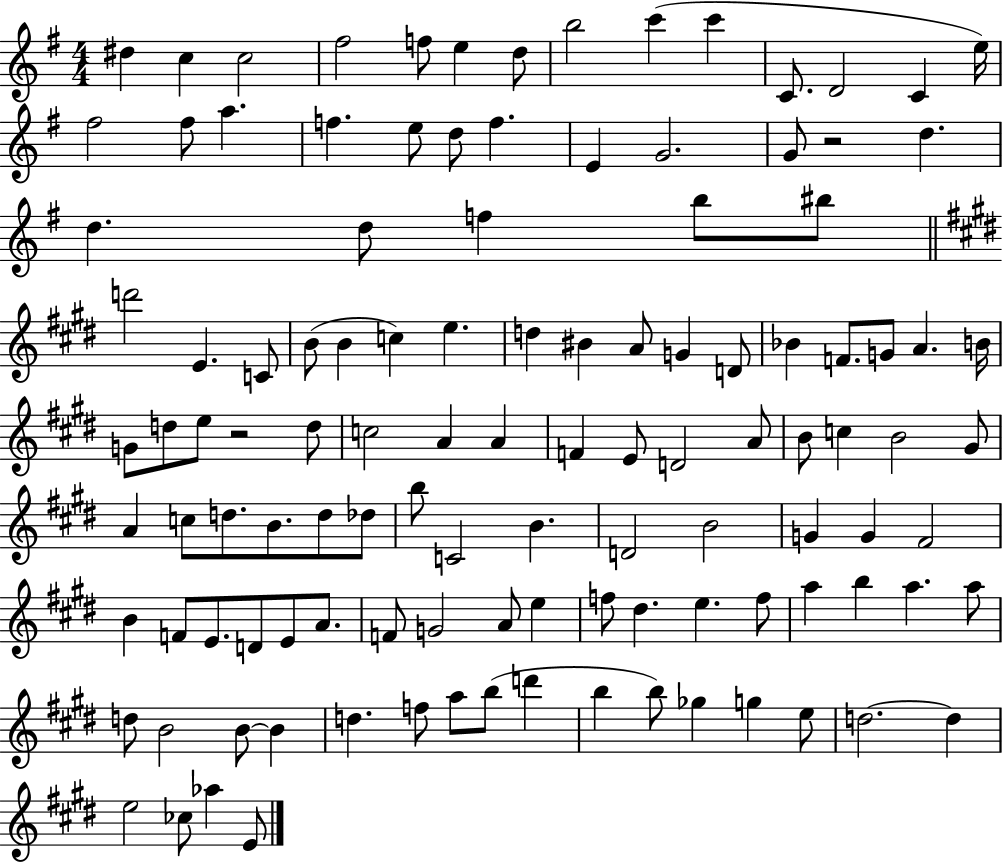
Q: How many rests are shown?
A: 2